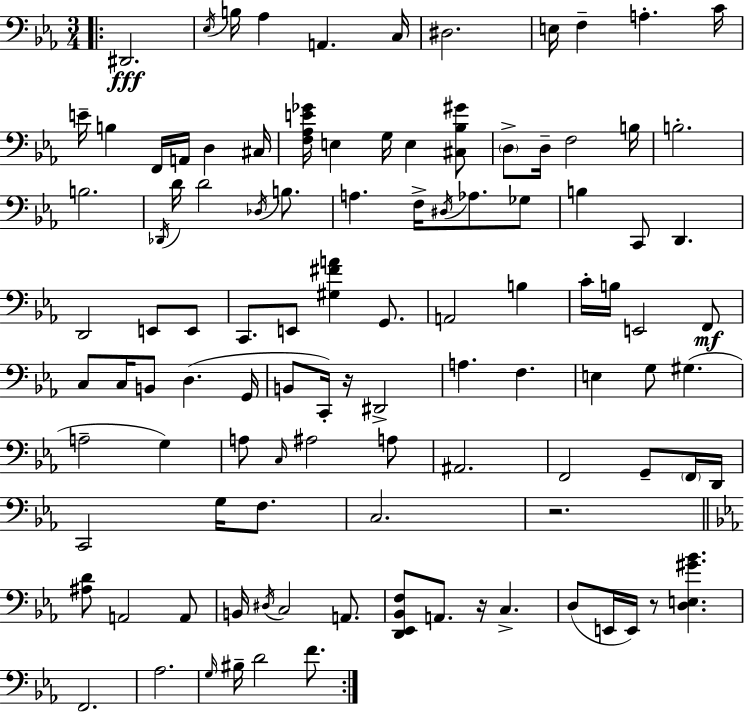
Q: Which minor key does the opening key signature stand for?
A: C minor